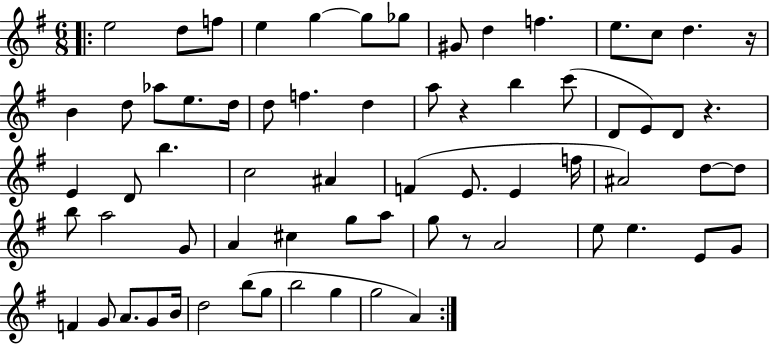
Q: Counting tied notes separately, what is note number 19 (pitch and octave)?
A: D5